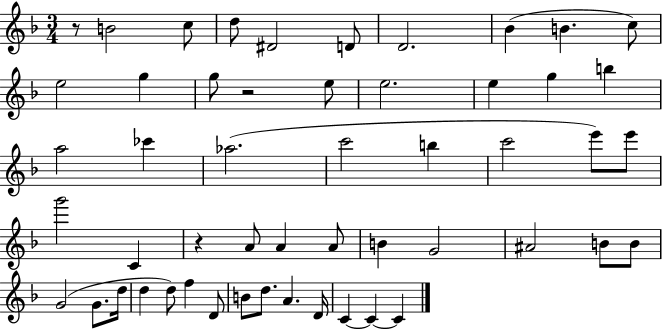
{
  \clef treble
  \numericTimeSignature
  \time 3/4
  \key f \major
  r8 b'2 c''8 | d''8 dis'2 d'8 | d'2. | bes'4( b'4. c''8) | \break e''2 g''4 | g''8 r2 e''8 | e''2. | e''4 g''4 b''4 | \break a''2 ces'''4 | aes''2.( | c'''2 b''4 | c'''2 e'''8) e'''8 | \break g'''2 c'4 | r4 a'8 a'4 a'8 | b'4 g'2 | ais'2 b'8 b'8 | \break g'2( g'8. d''16 | d''4 d''8) f''4 d'8 | b'8 d''8. a'4. d'16 | c'4~ c'4~ c'4 | \break \bar "|."
}